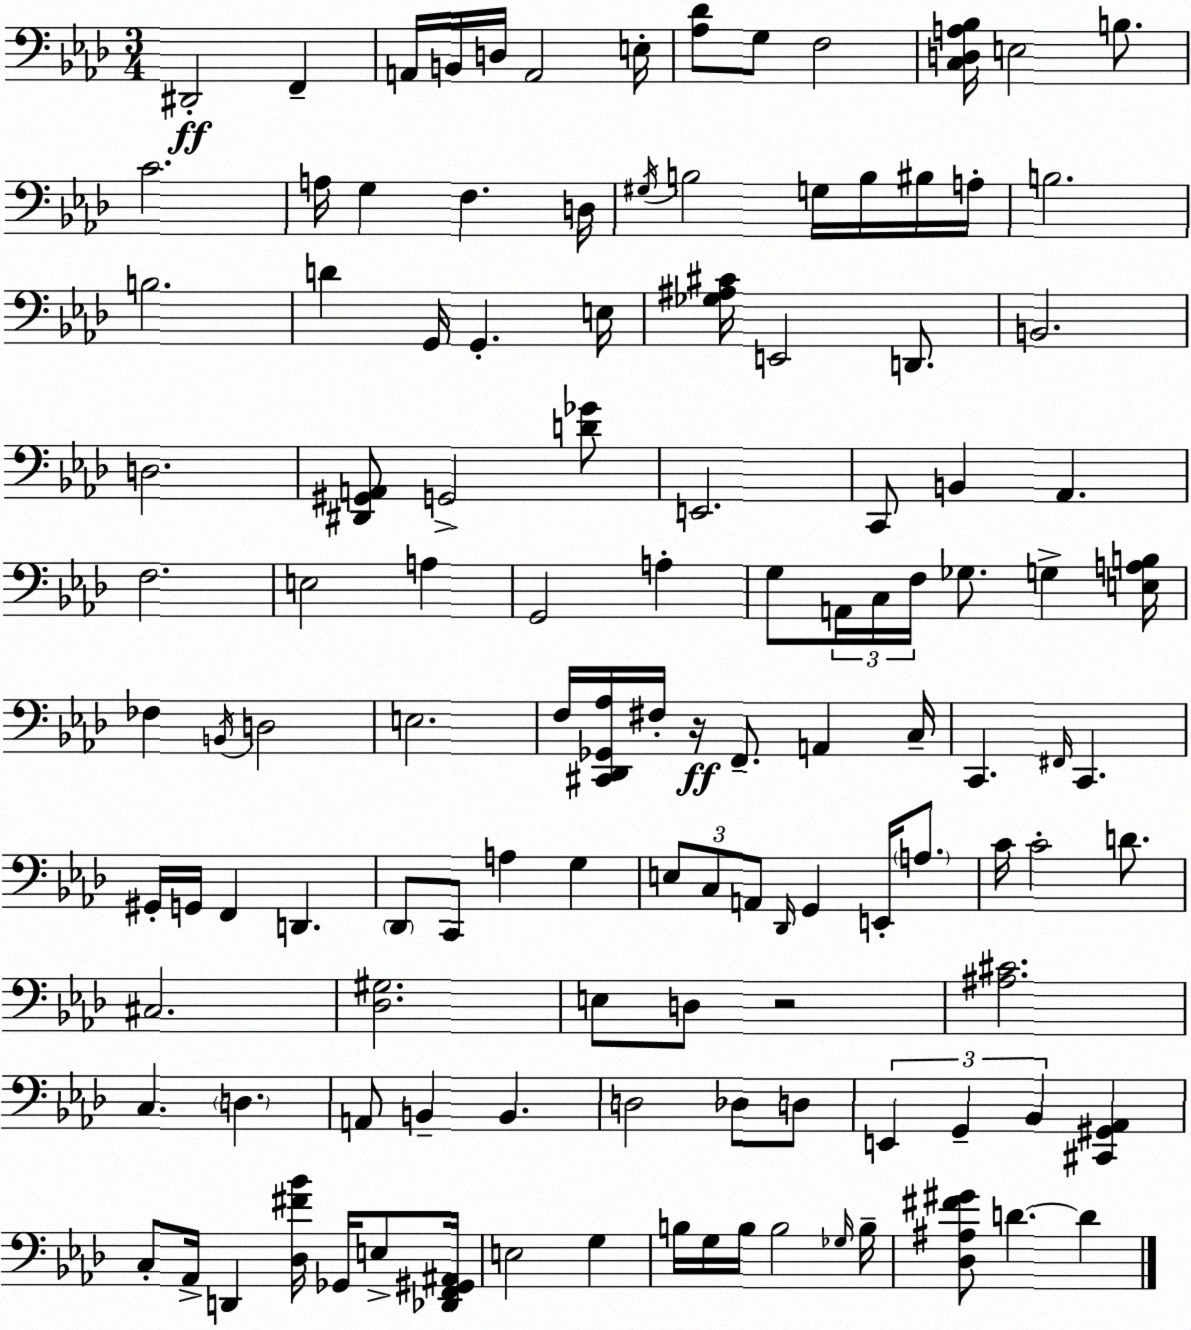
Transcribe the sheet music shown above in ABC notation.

X:1
T:
M:3/4
L:1/8
K:Ab clef=bass
!ff!.^D,,4 !tenuto!F,,2 | =A,,/2 =B,,/2 =D,/2 =A,,4 .=E,/2 | [A,D] G, F,4 | [C,=D,=A,B,]/2 =E,4 =B,3/2 |
C6 | =A,/2 G,2 F,3 =D,/2 | {/^G,/2} =B,4 =G,/2 =B,/2 ^B,/2 .=A,/2 | =B,6 |
=B,6 | =D2 G,,/2 .G,,3 =E,/2 | [_G,^A,^C]/2 =E,,4 =D,,3/2 | =B,,6 |
=D,6 | [^D,,^G,,=A,,] !accent!=G,,4 [=D_G] | =E,,6 | C,, =B,,2 A,,3 |
F,6 | =E,4 =A,2 | G,,4 .=A,2 | G, (3=A,,/2 C,/2 F,/2 _G,3/2 !accent!=G,2 [=E,=A,=B,]/2 |
_F,2 {/=B,,/2} =D,4 | =E,6 | F,/2 [^C,,D,,_G,,A,]/2 .^F,/2 !ff!z/2 !tenuto!=F,,3/2 =A,,2 !tenuto!=C,/2 | C,,3 {^F,,/2} C,,3 |
.^G,,/2 =G,,/2 F,,2 =D,,3 | D,, C,, =A,2 G,2 | (3=E, C, =A,, {D,,/2} G,,2 .=E,,/2 =A,3/2 | C/2 .C4 =D3/2 |
^C,6 | [D,^G,]6 | =E, =D, z4 | [^A,^C]6 |
C,3 =D,3 | =A,, !tenuto!=B,,2 =B,,3 | =D,4 _D, =D, | (3=E,,2 !tenuto!G,,2 B,,2 [^C,,^G,,A,,]2 |
.C, !accent!A,,/2 =D,,2 [_D,^FB]/2 _G,,/2 !accent!=E, [_D,,=F,,^G,,^A,,]/2 | =E,4 G,2 | =B,/2 G,/2 =B,/2 =B,4 {_G,/2} !tenuto!=B,/2 | [D,^A,^F^G] =D3- =D2 |]